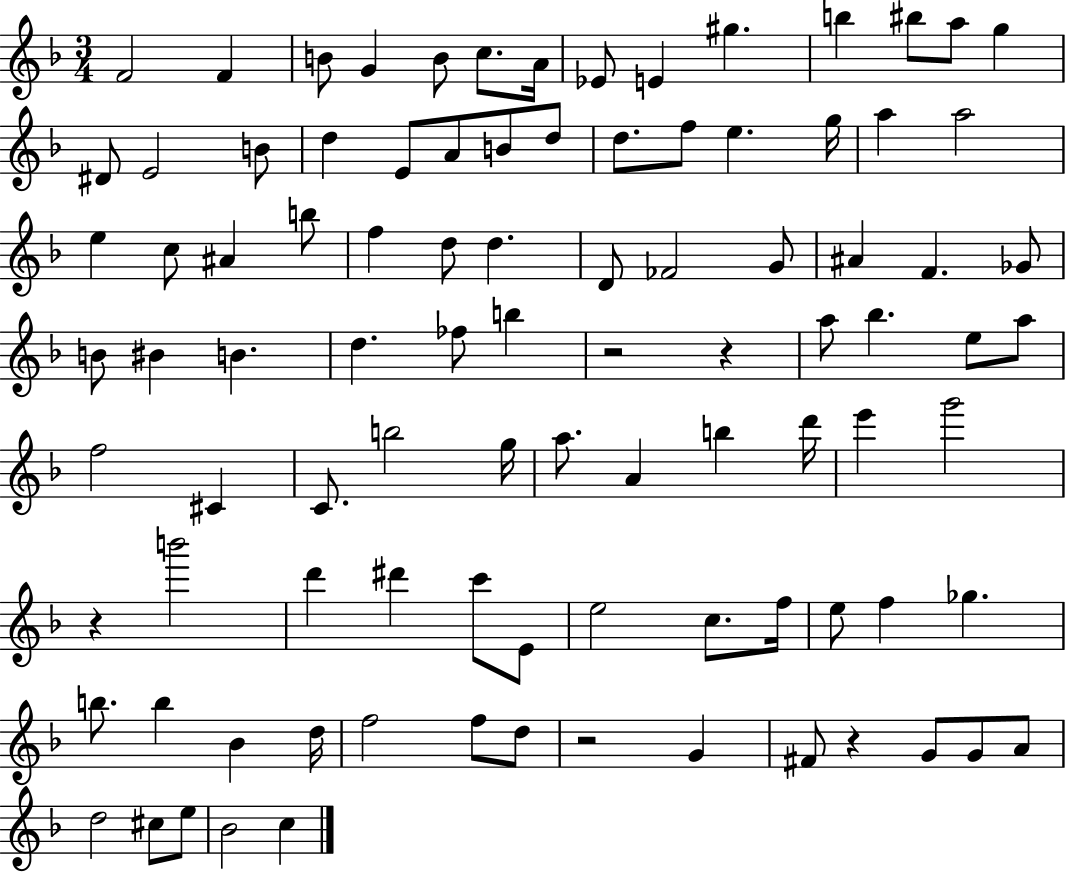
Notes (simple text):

F4/h F4/q B4/e G4/q B4/e C5/e. A4/s Eb4/e E4/q G#5/q. B5/q B#5/e A5/e G5/q D#4/e E4/h B4/e D5/q E4/e A4/e B4/e D5/e D5/e. F5/e E5/q. G5/s A5/q A5/h E5/q C5/e A#4/q B5/e F5/q D5/e D5/q. D4/e Fb4/h G4/e A#4/q F4/q. Gb4/e B4/e B#4/q B4/q. D5/q. Fb5/e B5/q R/h R/q A5/e Bb5/q. E5/e A5/e F5/h C#4/q C4/e. B5/h G5/s A5/e. A4/q B5/q D6/s E6/q G6/h R/q B6/h D6/q D#6/q C6/e E4/e E5/h C5/e. F5/s E5/e F5/q Gb5/q. B5/e. B5/q Bb4/q D5/s F5/h F5/e D5/e R/h G4/q F#4/e R/q G4/e G4/e A4/e D5/h C#5/e E5/e Bb4/h C5/q